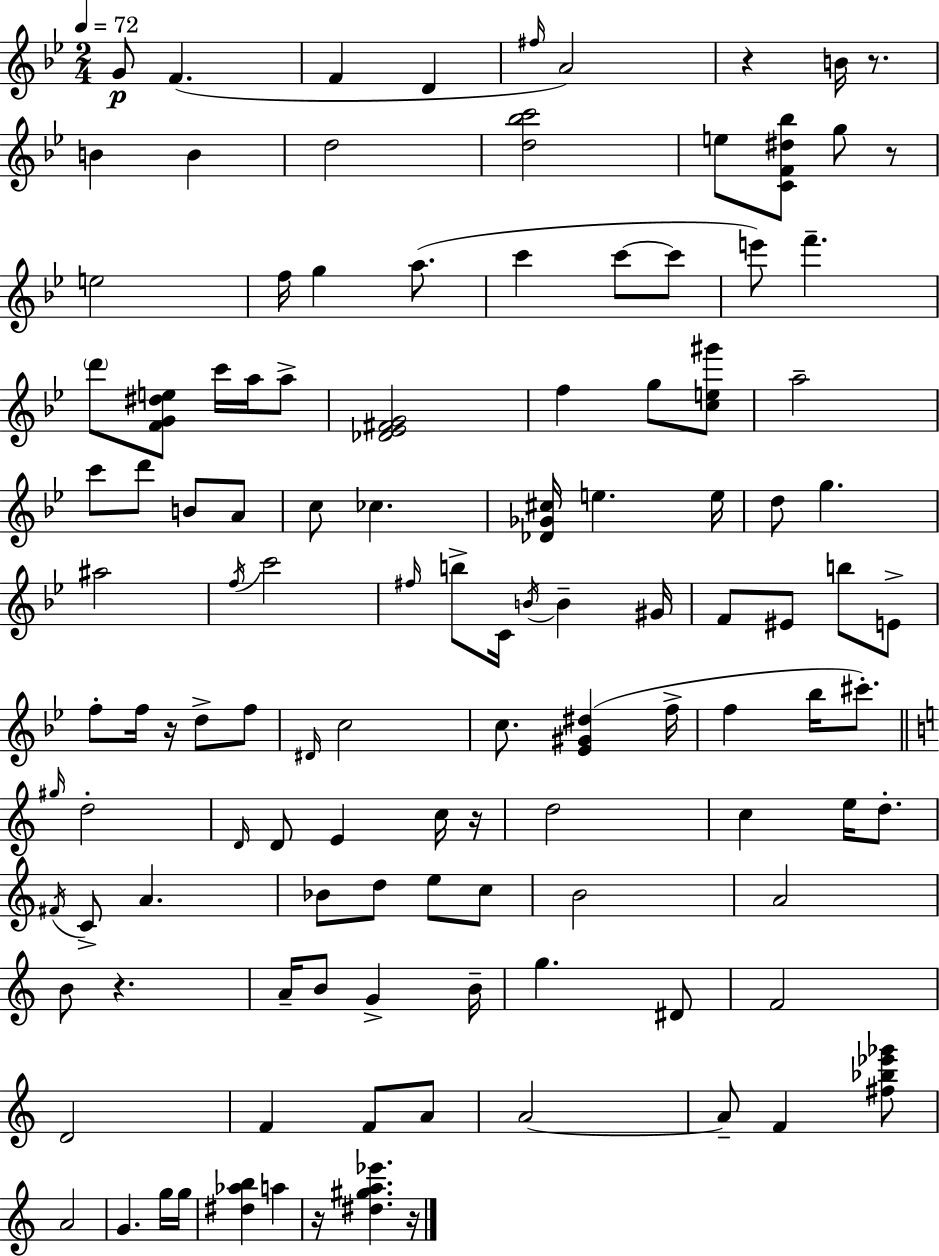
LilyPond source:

{
  \clef treble
  \numericTimeSignature
  \time 2/4
  \key bes \major
  \tempo 4 = 72
  g'8\p f'4.( | f'4 d'4 | \grace { fis''16 } a'2) | r4 b'16 r8. | \break b'4 b'4 | d''2 | <d'' bes'' c'''>2 | e''8 <c' f' dis'' bes''>8 g''8 r8 | \break e''2 | f''16 g''4 a''8.( | c'''4 c'''8~ c'''8 | e'''8) f'''4.-- | \break \parenthesize d'''8 <f' g' dis'' e''>8 c'''16 a''16 a''8-> | <des' ees' fis' g'>2 | f''4 g''8 <c'' e'' gis'''>8 | a''2-- | \break c'''8 d'''8 b'8 a'8 | c''8 ces''4. | <des' ges' cis''>16 e''4. e''16 | d''8 g''4. | \break ais''2 | \acciaccatura { f''16 } c'''2 | \grace { fis''16 } b''8-> c'16 \acciaccatura { b'16 } b'4-- gis'16 | f'8 eis'8 b''8 e'8-> | \break f''8-. f''16 r16 d''8-> f''8 | \grace { dis'16 } c''2 | c''8. <ees' gis' dis''>4( f''16-> | f''4 bes''16 cis'''8.-.) | \break \bar "||" \break \key c \major \grace { gis''16 } d''2-. | \grace { d'16 } d'8 e'4 c''16 r16 | d''2 | c''4 e''16 d''8.-. | \break \acciaccatura { fis'16 } c'8-> a'4. | bes'8 d''8 e''8 c''8 | b'2 | a'2 | \break b'8 r4. | a'16-- b'8 g'4-> b'16-- | g''4. dis'8 | f'2 | \break d'2 | f'4 f'8 a'8 | a'2~ | a'8-- f'4 <fis'' bes'' ees''' ges'''>8 | \break a'2 | g'4. g''16 g''16 | <dis'' aes'' b''>4 a''4 | r16 <dis'' gis'' a'' ees'''>4. r16 | \break \bar "|."
}